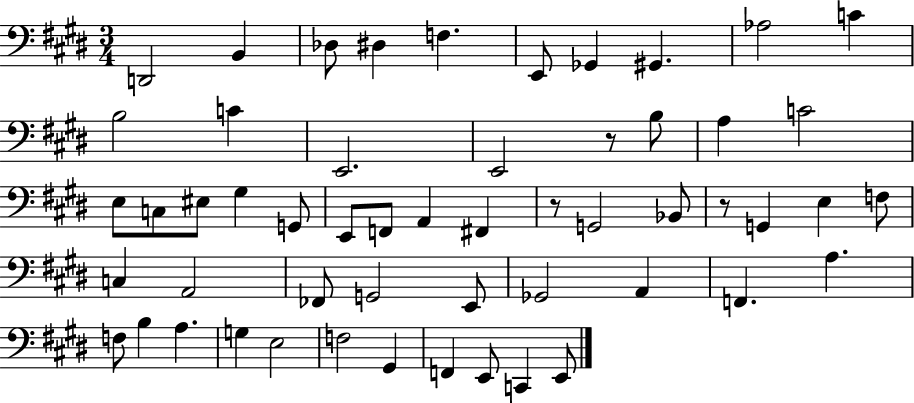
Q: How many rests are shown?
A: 3